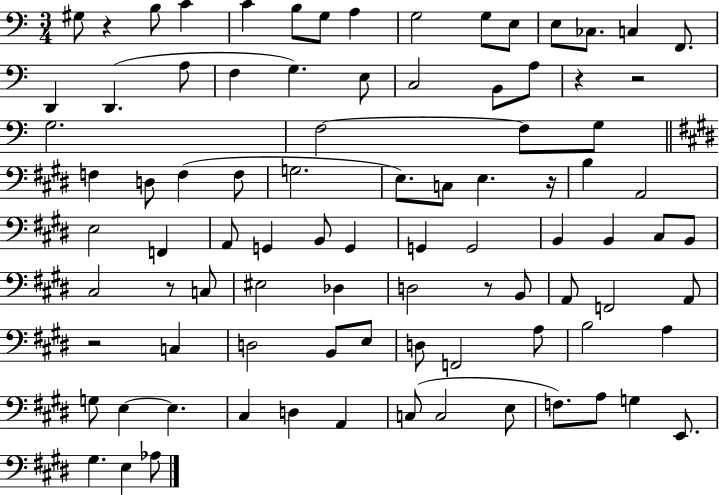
{
  \clef bass
  \numericTimeSignature
  \time 3/4
  \key c \major
  gis8 r4 b8 c'4 | c'4 b8 g8 a4 | g2 g8 e8 | e8 ces8. c4 f,8. | \break d,4 d,4.( a8 | f4 g4.) e8 | c2 b,8 a8 | r4 r2 | \break g2. | f2~ f8 g8 | \bar "||" \break \key e \major f4 d8 f4( f8 | g2. | e8.) c8 e4. r16 | b4 a,2 | \break e2 f,4 | a,8 g,4 b,8 g,4 | g,4 g,2 | b,4 b,4 cis8 b,8 | \break cis2 r8 c8 | eis2 des4 | d2 r8 b,8 | a,8 f,2 a,8 | \break r2 c4 | d2 b,8 e8 | d8 f,2 a8 | b2 a4 | \break g8 e4~ e4. | cis4 d4 a,4 | c8( c2 e8 | f8.) a8 g4 e,8. | \break gis4. e4 aes8 | \bar "|."
}